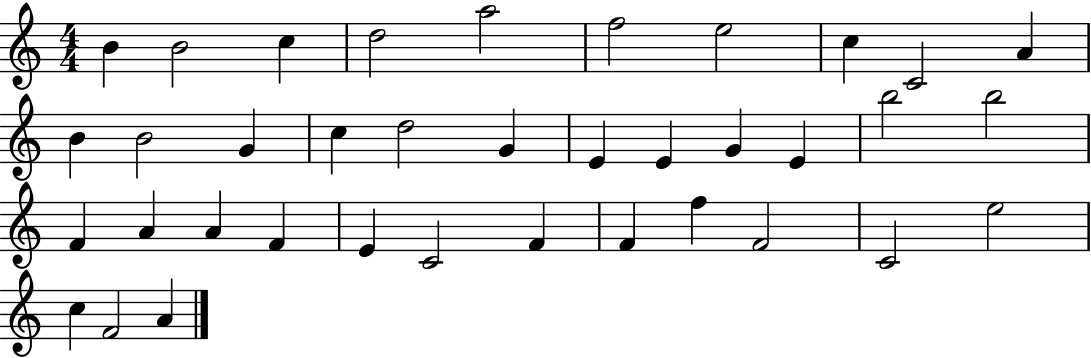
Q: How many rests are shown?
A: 0